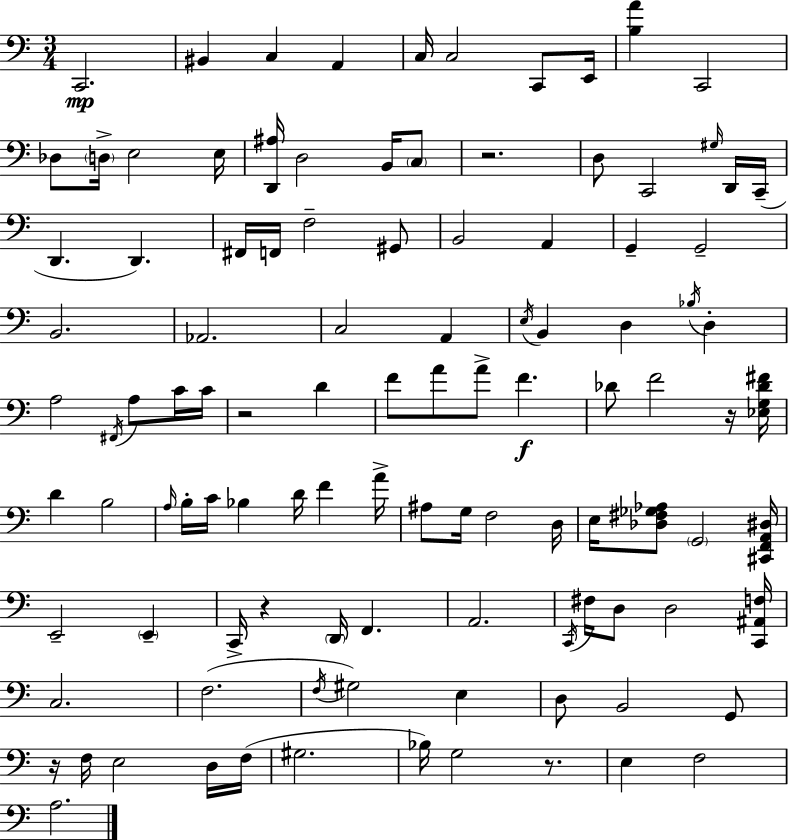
X:1
T:
M:3/4
L:1/8
K:C clef=bass
!mp!C,,6 | ^B,,2 C,2 A,,2 | C,/2 C,4 C,, E,,/2 | [B,A]2 C,,4 |
_D, !accent!=D,/2 E,4 E,/2 | [D,,^A,]/2 D,4 B,,/2 C, | z6 | D, C,,4 {^G,/2} D,,/2 (!tenuto!C,,/2 |
D,,3 D,,3) | ^F,,/2 =F,,/2 !tenuto!=F,4 ^G,, | B,,4 A,,2 | !tenuto!G,,2 !tenuto!G,,4 |
B,,6 | _A,,6 | C,4 A,,2 | {/E,/2} B,,2 D,2 {/_B,/2} .D,2 |
A,4 {/^F,,/2} A, C/2 C/2 | z4 D2 | F A !accent!A !f!F3 | _D F4 z/2 [_E,G,_D^F]/2 |
D2 B,4 | {A,/2} .B,/2 C/2 _B,2 D/2 F2 !accent!A/2 | ^A, G,/2 F,4 D,/2 | E,/2 [_D,^F,_G,_A,] =G,,4 [^C,,=F,,=A,,^D,]/2 |
!tenuto!E,,4 !tenuto!E,,2 | !accent!C,,/2 z2 D,,/2 F,,3 | A,,6 | {/C,,/2} ^F,/2 D, D,4 [C,,^A,,=F,]/2 |
C,6 | (F,6 | {/F,/2} ^G,4) E,2 | D, B,,4 G,, |
z/2 F,/2 E,4 D,/2 (F,/2 | ^G,6 | _B,/2) G,4 z3/2 | E,2 F,4 |
A,6 |]